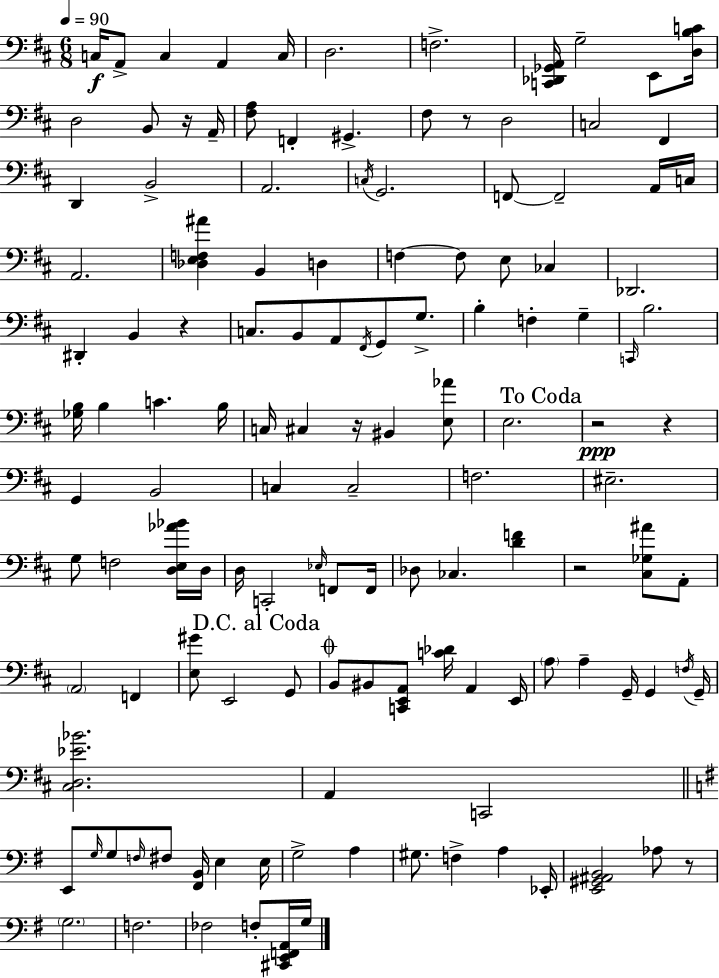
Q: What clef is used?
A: bass